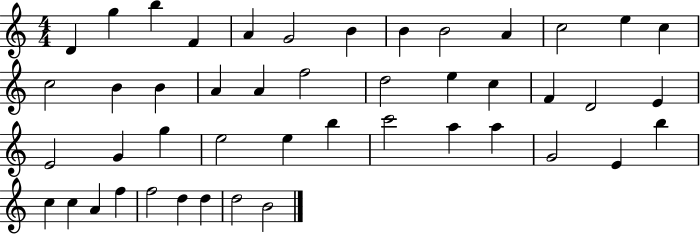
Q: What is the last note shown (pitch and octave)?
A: B4